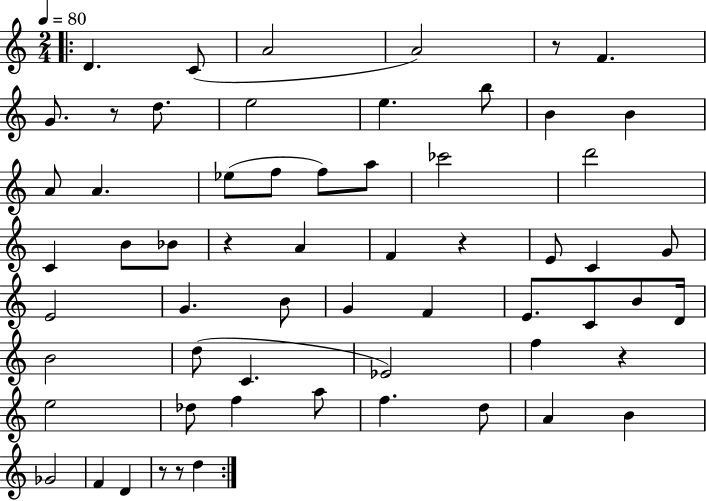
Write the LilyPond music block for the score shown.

{
  \clef treble
  \numericTimeSignature
  \time 2/4
  \key c \major
  \tempo 4 = 80
  \repeat volta 2 { \bar ".|:" d'4. c'8( | a'2 | a'2) | r8 f'4. | \break g'8. r8 d''8. | e''2 | e''4. b''8 | b'4 b'4 | \break a'8 a'4. | ees''8( f''8 f''8) a''8 | ces'''2 | d'''2 | \break c'4 b'8 bes'8 | r4 a'4 | f'4 r4 | e'8 c'4 g'8 | \break e'2 | g'4. b'8 | g'4 f'4 | e'8. c'8 b'8 d'16 | \break b'2 | d''8( c'4. | ees'2) | f''4 r4 | \break e''2 | des''8 f''4 a''8 | f''4. d''8 | a'4 b'4 | \break ges'2 | f'4 d'4 | r8 r8 d''4 | }
}